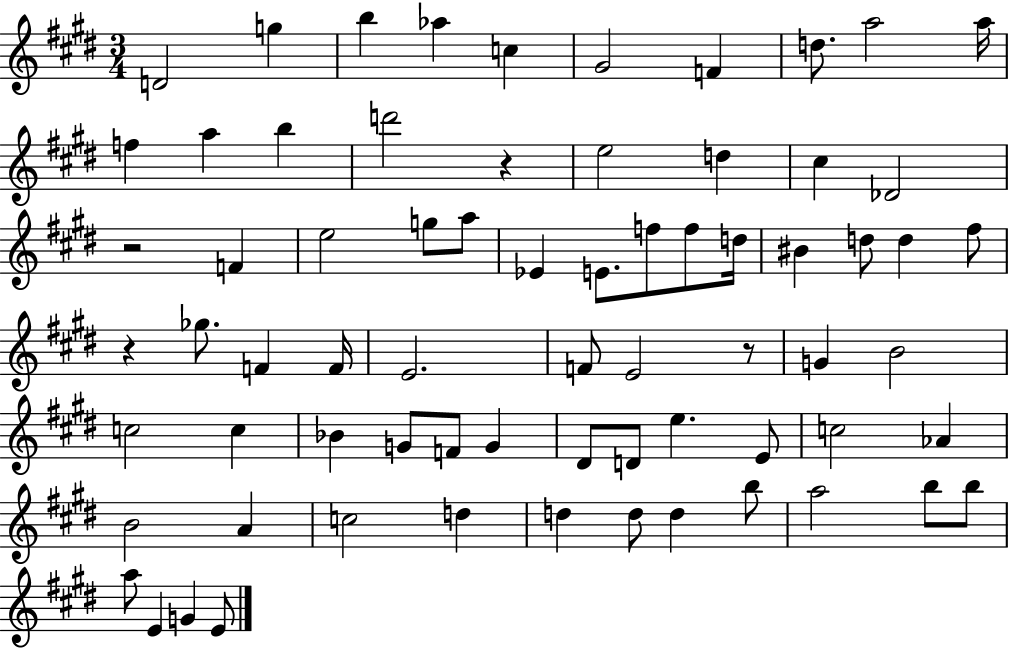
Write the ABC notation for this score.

X:1
T:
M:3/4
L:1/8
K:E
=D4 =g2 | b2 _a2 =c2 | G4 =F2 | =d3/2 a4 a/2 |
=f2 a2 b2 | =d'4 z2 | e4 =d2 | c2 _D4 |
z4 =F2 | e4 =g a | _E2 =E3/2 =f =f =d/2 | ^B2 =d =d2 f |
z2 _g3/2 =F2 =F/2 | E6 | =F E4 z | =G2 B4 |
=c4 =c2 | _B2 =G =F =G2 | D =D e3 E | =c4 _A2 |
B4 A2 | =c4 =d2 | =d2 =d =d2 b | a4 b b |
a E2 =G2 E |]